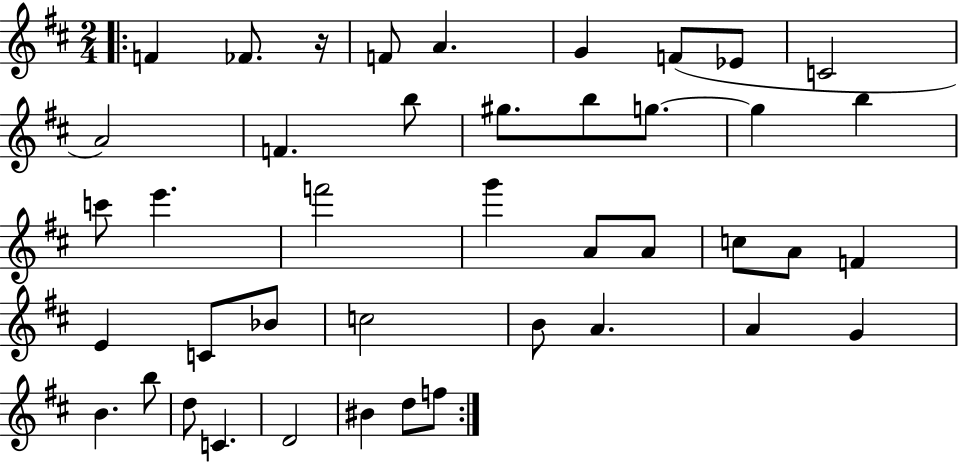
{
  \clef treble
  \numericTimeSignature
  \time 2/4
  \key d \major
  \repeat volta 2 { \bar ".|:" f'4 fes'8. r16 | f'8 a'4. | g'4 f'8( ees'8 | c'2 | \break a'2) | f'4. b''8 | gis''8. b''8 g''8.~ | g''4 b''4 | \break c'''8 e'''4. | f'''2 | g'''4 a'8 a'8 | c''8 a'8 f'4 | \break e'4 c'8 bes'8 | c''2 | b'8 a'4. | a'4 g'4 | \break b'4. b''8 | d''8 c'4. | d'2 | bis'4 d''8 f''8 | \break }
}